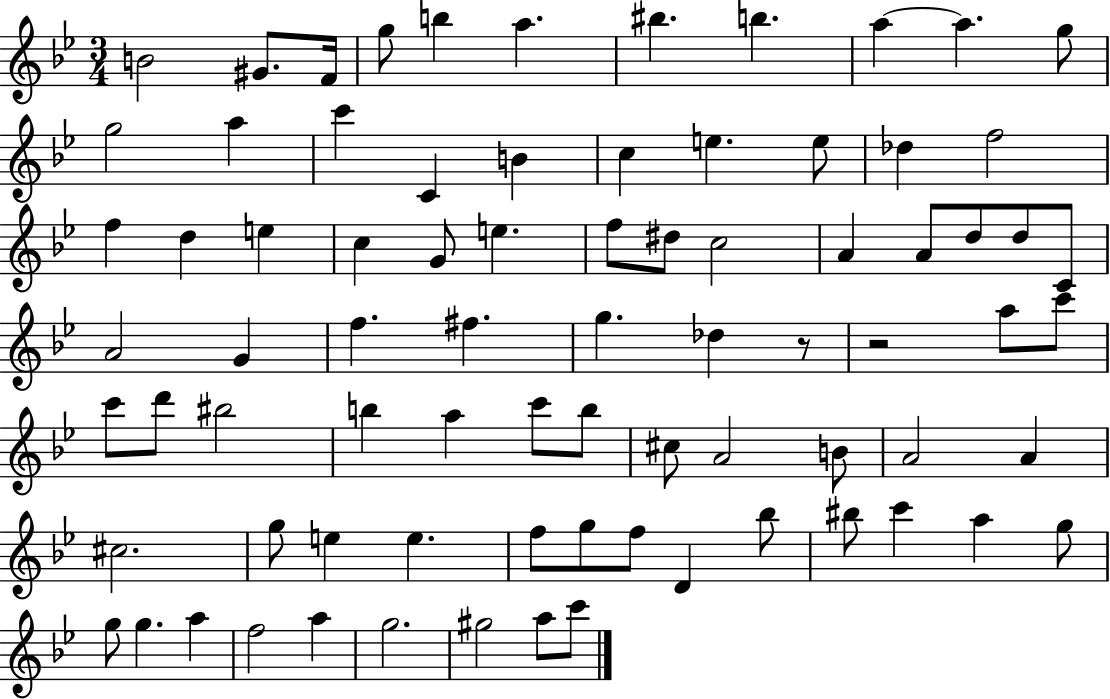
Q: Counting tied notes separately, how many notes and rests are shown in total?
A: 79